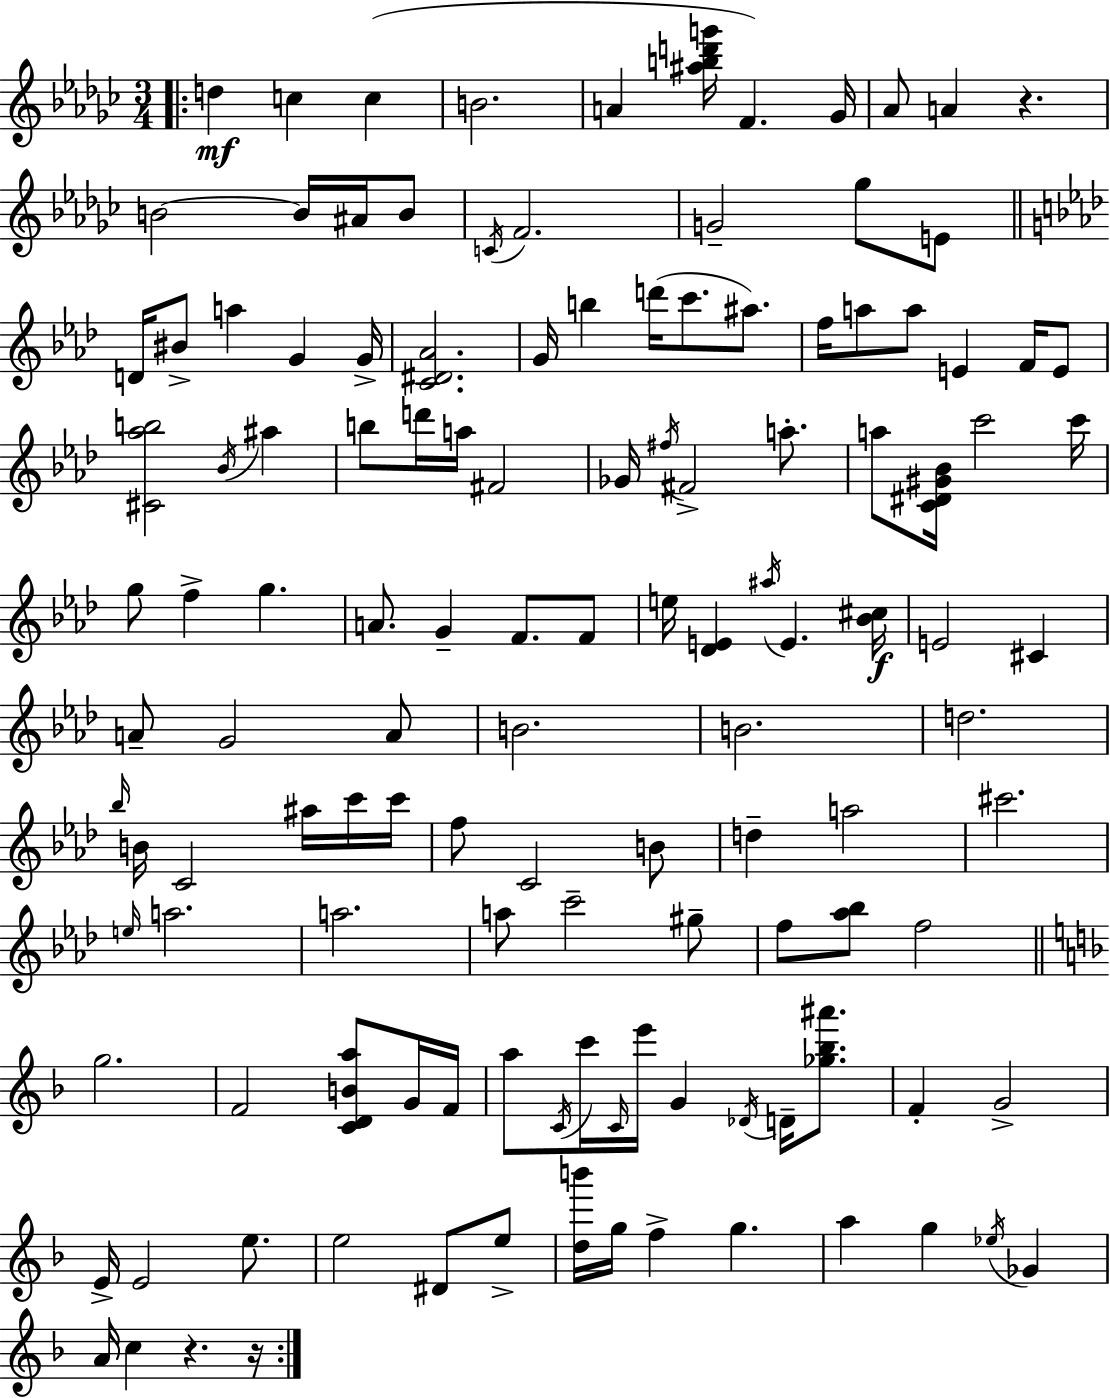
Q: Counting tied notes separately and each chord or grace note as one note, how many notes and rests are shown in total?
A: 127